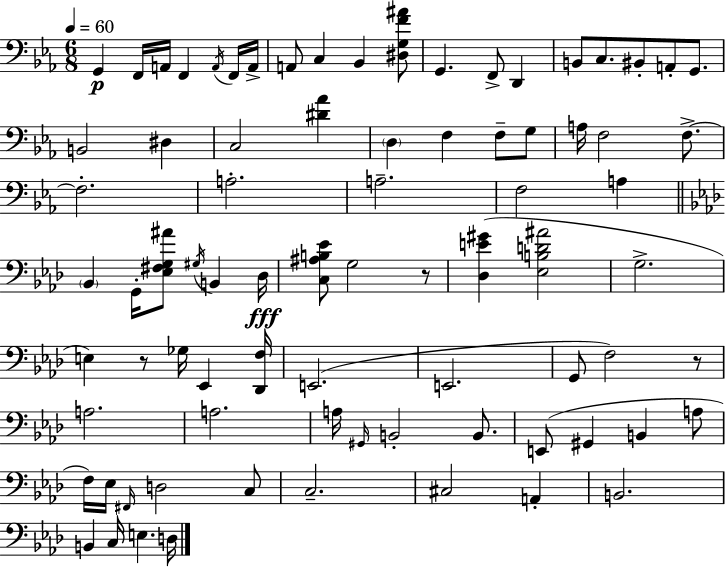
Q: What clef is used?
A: bass